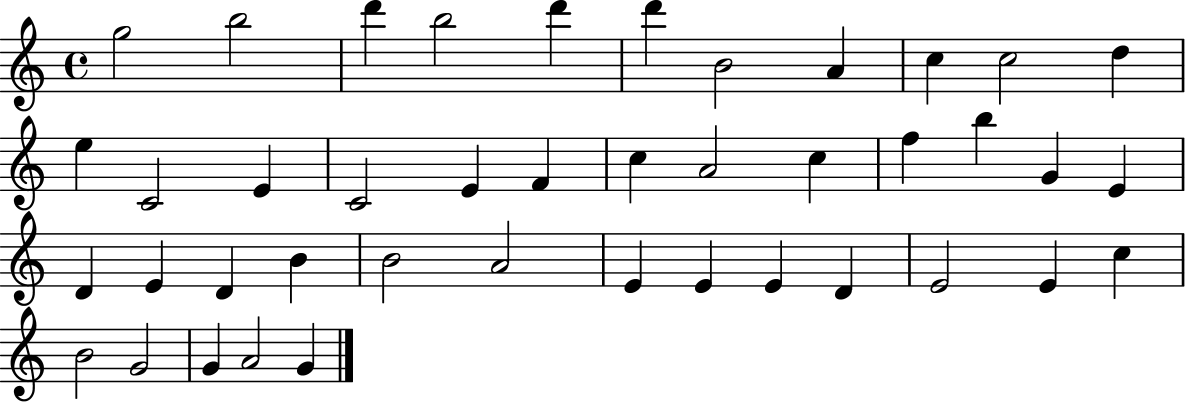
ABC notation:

X:1
T:
M:C
L:1/8
K:C
g4 b4 | d'2 b4 d'2 | d'2 B4 A2 | c2 c4 d2 |
e2 C4 E2 | C4 E2 F2 | c2 A4 c2 | f2 b2 G2 E2 |
D2 E2 D2 B2 | B4 A4 | E2 E2 E2 D2 | E4 E2 c2 |
B4 G4 | G2 A4 G2 |]